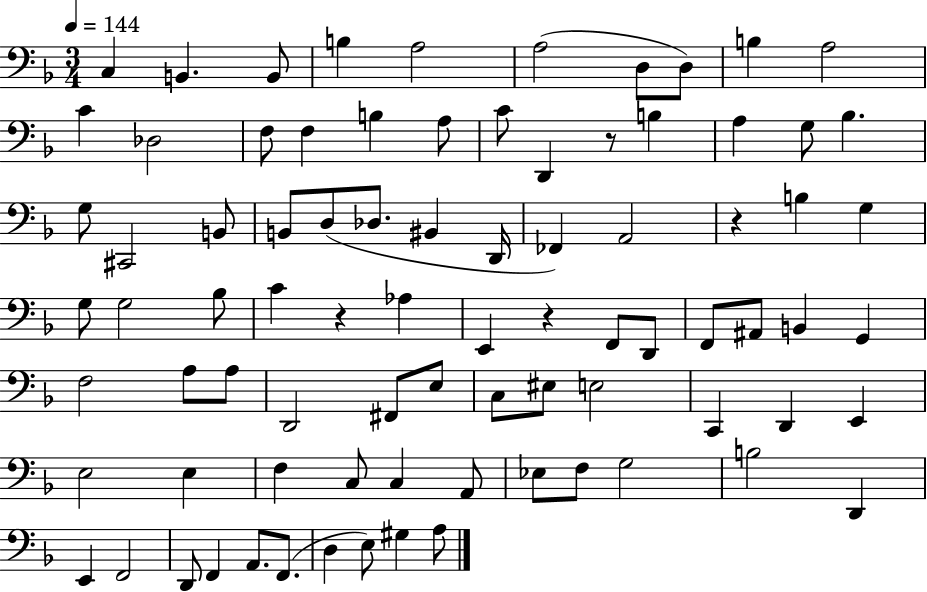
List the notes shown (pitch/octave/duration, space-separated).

C3/q B2/q. B2/e B3/q A3/h A3/h D3/e D3/e B3/q A3/h C4/q Db3/h F3/e F3/q B3/q A3/e C4/e D2/q R/e B3/q A3/q G3/e Bb3/q. G3/e C#2/h B2/e B2/e D3/e Db3/e. B#2/q D2/s Fb2/q A2/h R/q B3/q G3/q G3/e G3/h Bb3/e C4/q R/q Ab3/q E2/q R/q F2/e D2/e F2/e A#2/e B2/q G2/q F3/h A3/e A3/e D2/h F#2/e E3/e C3/e E#3/e E3/h C2/q D2/q E2/q E3/h E3/q F3/q C3/e C3/q A2/e Eb3/e F3/e G3/h B3/h D2/q E2/q F2/h D2/e F2/q A2/e. F2/e. D3/q E3/e G#3/q A3/e